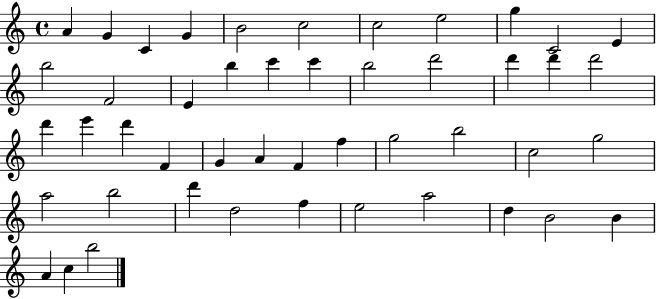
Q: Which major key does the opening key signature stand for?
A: C major